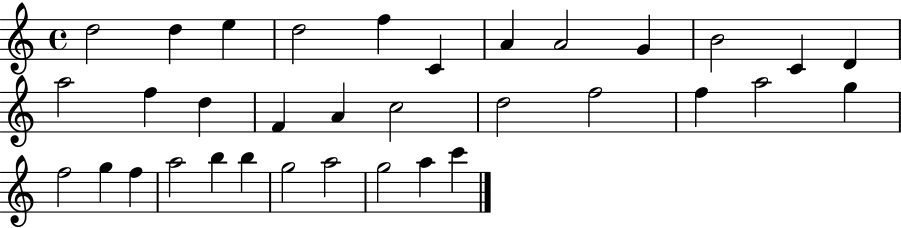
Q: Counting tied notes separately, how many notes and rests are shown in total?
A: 34